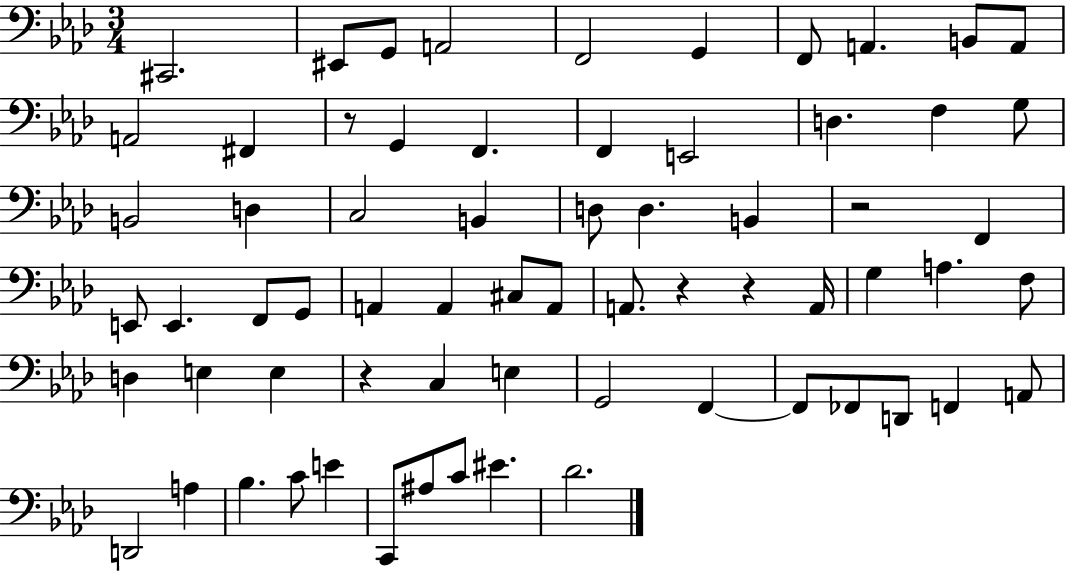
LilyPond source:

{
  \clef bass
  \numericTimeSignature
  \time 3/4
  \key aes \major
  cis,2. | eis,8 g,8 a,2 | f,2 g,4 | f,8 a,4. b,8 a,8 | \break a,2 fis,4 | r8 g,4 f,4. | f,4 e,2 | d4. f4 g8 | \break b,2 d4 | c2 b,4 | d8 d4. b,4 | r2 f,4 | \break e,8 e,4. f,8 g,8 | a,4 a,4 cis8 a,8 | a,8. r4 r4 a,16 | g4 a4. f8 | \break d4 e4 e4 | r4 c4 e4 | g,2 f,4~ | f,8 fes,8 d,8 f,4 a,8 | \break d,2 a4 | bes4. c'8 e'4 | c,8 ais8 c'8 eis'4. | des'2. | \break \bar "|."
}